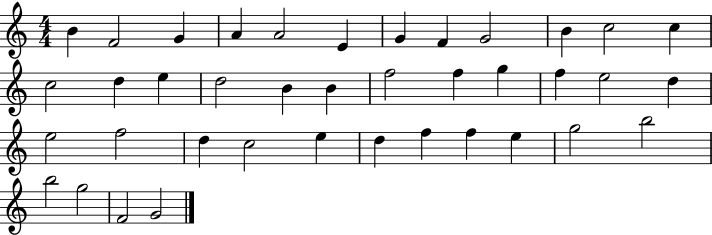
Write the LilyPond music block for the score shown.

{
  \clef treble
  \numericTimeSignature
  \time 4/4
  \key c \major
  b'4 f'2 g'4 | a'4 a'2 e'4 | g'4 f'4 g'2 | b'4 c''2 c''4 | \break c''2 d''4 e''4 | d''2 b'4 b'4 | f''2 f''4 g''4 | f''4 e''2 d''4 | \break e''2 f''2 | d''4 c''2 e''4 | d''4 f''4 f''4 e''4 | g''2 b''2 | \break b''2 g''2 | f'2 g'2 | \bar "|."
}